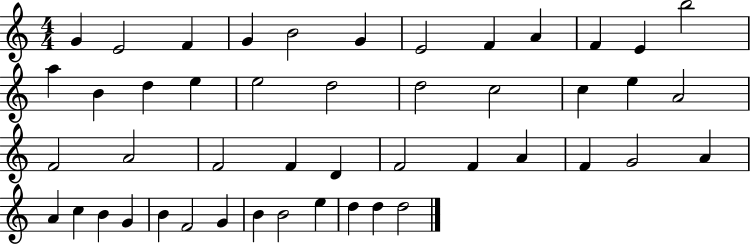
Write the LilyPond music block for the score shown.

{
  \clef treble
  \numericTimeSignature
  \time 4/4
  \key c \major
  g'4 e'2 f'4 | g'4 b'2 g'4 | e'2 f'4 a'4 | f'4 e'4 b''2 | \break a''4 b'4 d''4 e''4 | e''2 d''2 | d''2 c''2 | c''4 e''4 a'2 | \break f'2 a'2 | f'2 f'4 d'4 | f'2 f'4 a'4 | f'4 g'2 a'4 | \break a'4 c''4 b'4 g'4 | b'4 f'2 g'4 | b'4 b'2 e''4 | d''4 d''4 d''2 | \break \bar "|."
}